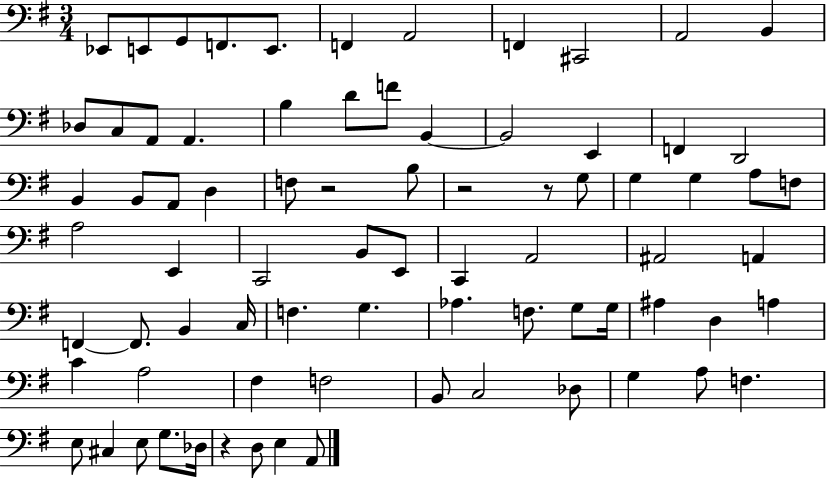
{
  \clef bass
  \numericTimeSignature
  \time 3/4
  \key g \major
  ees,8 e,8 g,8 f,8. e,8. | f,4 a,2 | f,4 cis,2 | a,2 b,4 | \break des8 c8 a,8 a,4. | b4 d'8 f'8 b,4~ | b,2 e,4 | f,4 d,2 | \break b,4 b,8 a,8 d4 | f8 r2 b8 | r2 r8 g8 | g4 g4 a8 f8 | \break a2 e,4 | c,2 b,8 e,8 | c,4 a,2 | ais,2 a,4 | \break f,4~ f,8. b,4 c16 | f4. g4. | aes4. f8. g8 g16 | ais4 d4 a4 | \break c'4 a2 | fis4 f2 | b,8 c2 des8 | g4 a8 f4. | \break e8 cis4 e8 g8. des16 | r4 d8 e4 a,8 | \bar "|."
}